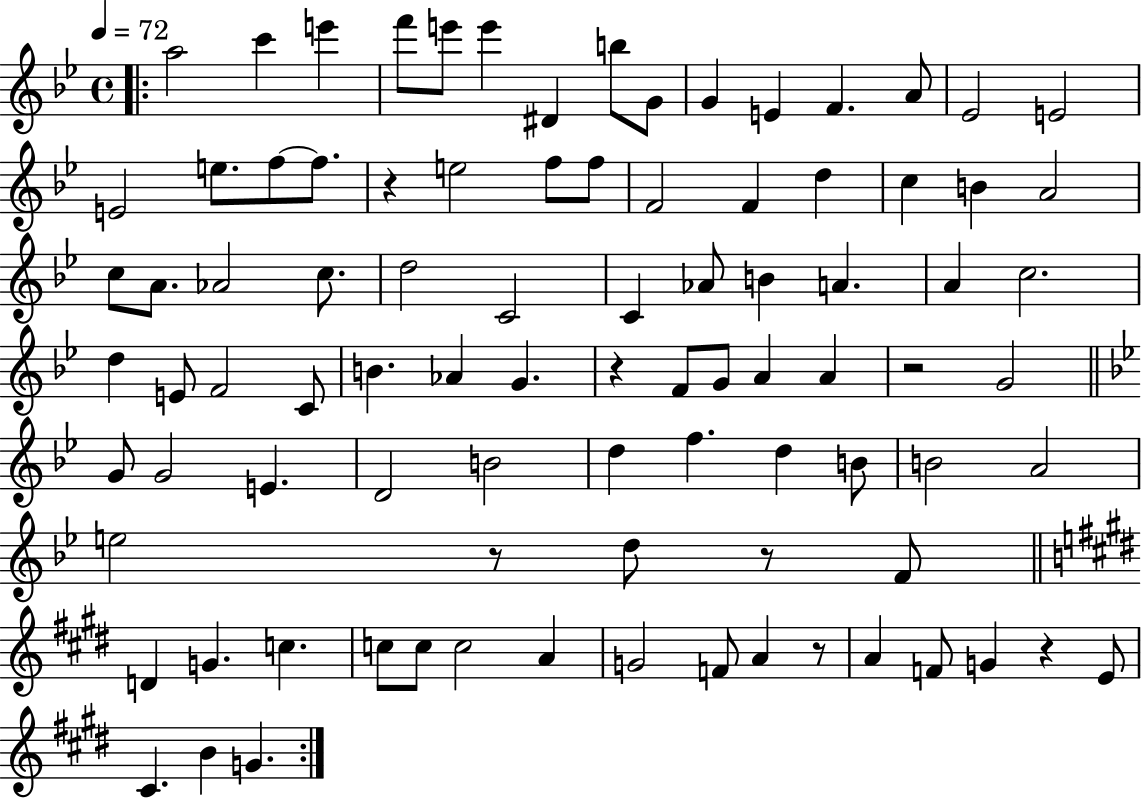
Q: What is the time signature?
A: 4/4